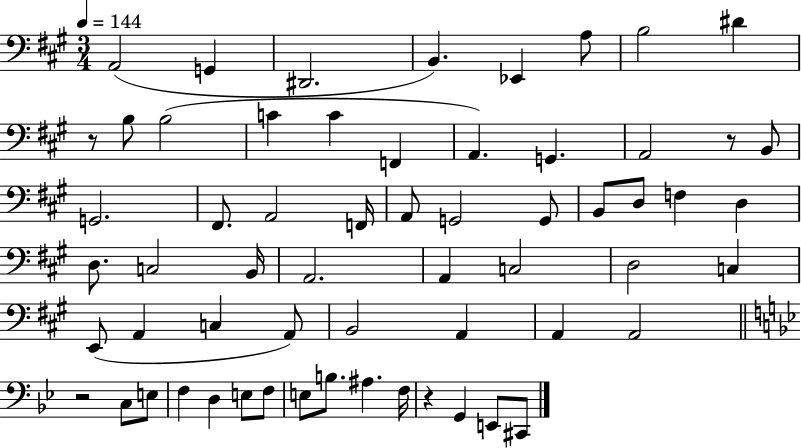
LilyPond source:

{
  \clef bass
  \numericTimeSignature
  \time 3/4
  \key a \major
  \tempo 4 = 144
  a,2( g,4 | dis,2. | b,4.) ees,4 a8 | b2 dis'4 | \break r8 b8 b2( | c'4 c'4 f,4 | a,4.) g,4. | a,2 r8 b,8 | \break g,2. | fis,8. a,2 f,16 | a,8 g,2 g,8 | b,8 d8 f4 d4 | \break d8. c2 b,16 | a,2. | a,4 c2 | d2 c4 | \break e,8( a,4 c4 a,8) | b,2 a,4 | a,4 a,2 | \bar "||" \break \key bes \major r2 c8 e8 | f4 d4 e8 f8 | e8 b8. ais4. f16 | r4 g,4 e,8 cis,8 | \break \bar "|."
}